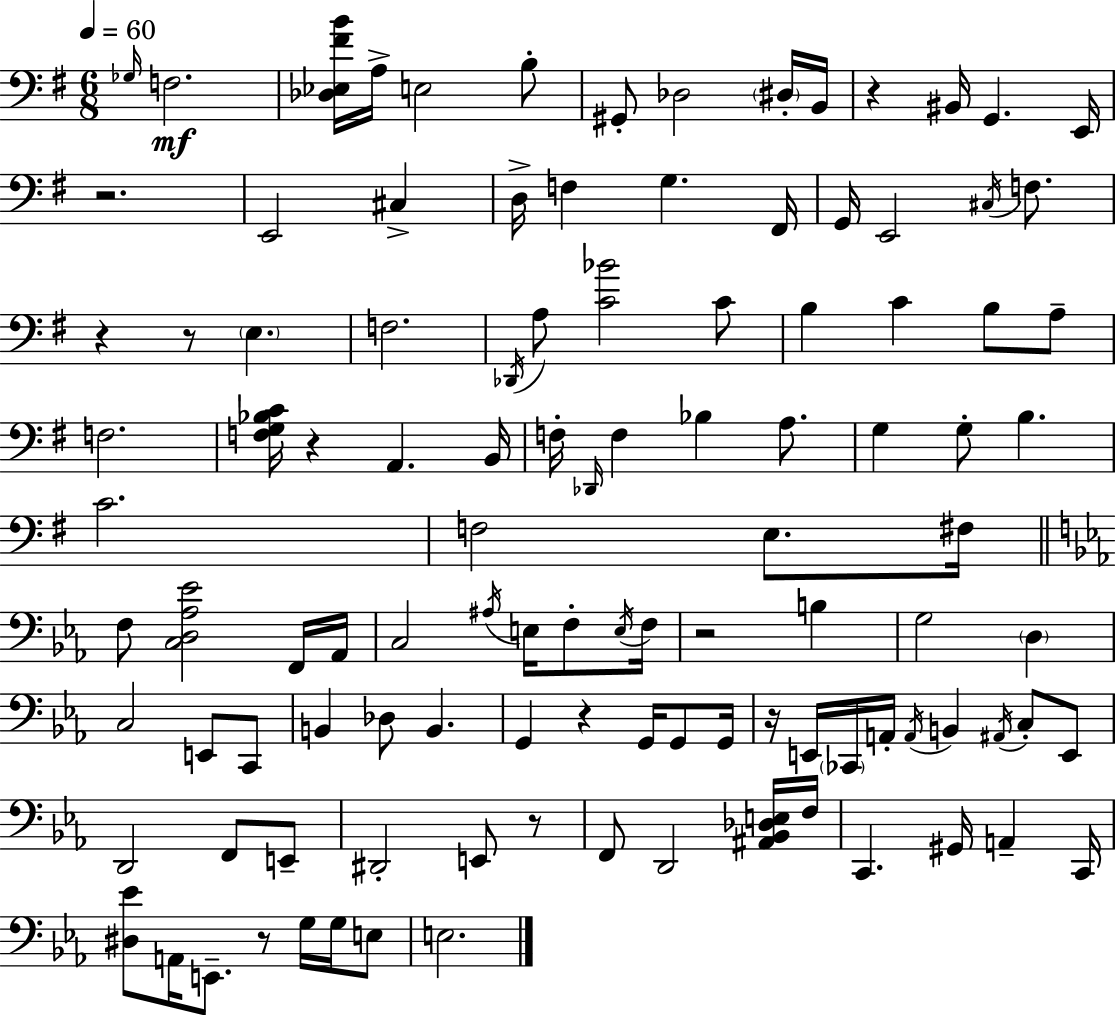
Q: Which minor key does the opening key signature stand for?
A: E minor